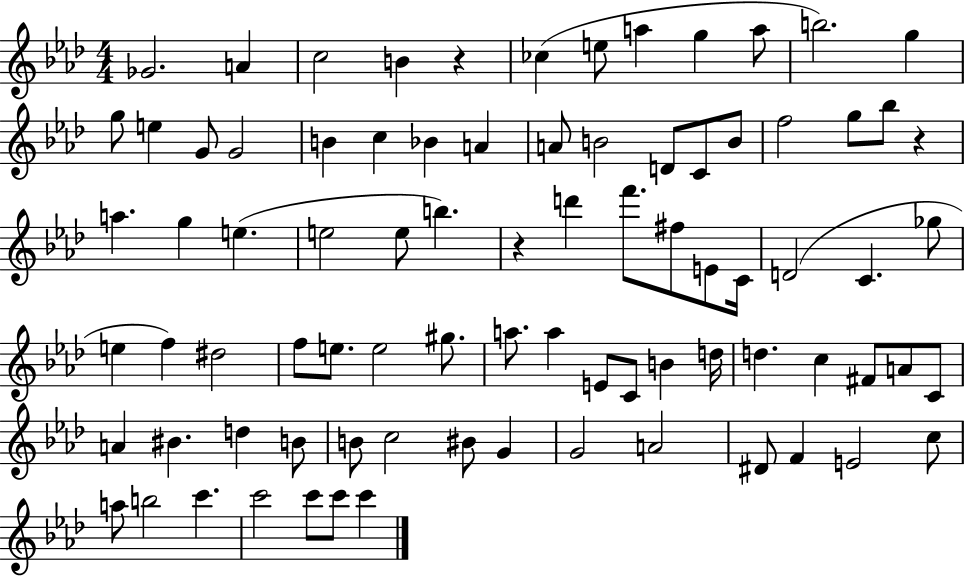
{
  \clef treble
  \numericTimeSignature
  \time 4/4
  \key aes \major
  ges'2. a'4 | c''2 b'4 r4 | ces''4( e''8 a''4 g''4 a''8 | b''2.) g''4 | \break g''8 e''4 g'8 g'2 | b'4 c''4 bes'4 a'4 | a'8 b'2 d'8 c'8 b'8 | f''2 g''8 bes''8 r4 | \break a''4. g''4 e''4.( | e''2 e''8 b''4.) | r4 d'''4 f'''8. fis''8 e'8 c'16 | d'2( c'4. ges''8 | \break e''4 f''4) dis''2 | f''8 e''8. e''2 gis''8. | a''8. a''4 e'8 c'8 b'4 d''16 | d''4. c''4 fis'8 a'8 c'8 | \break a'4 bis'4. d''4 b'8 | b'8 c''2 bis'8 g'4 | g'2 a'2 | dis'8 f'4 e'2 c''8 | \break a''8 b''2 c'''4. | c'''2 c'''8 c'''8 c'''4 | \bar "|."
}